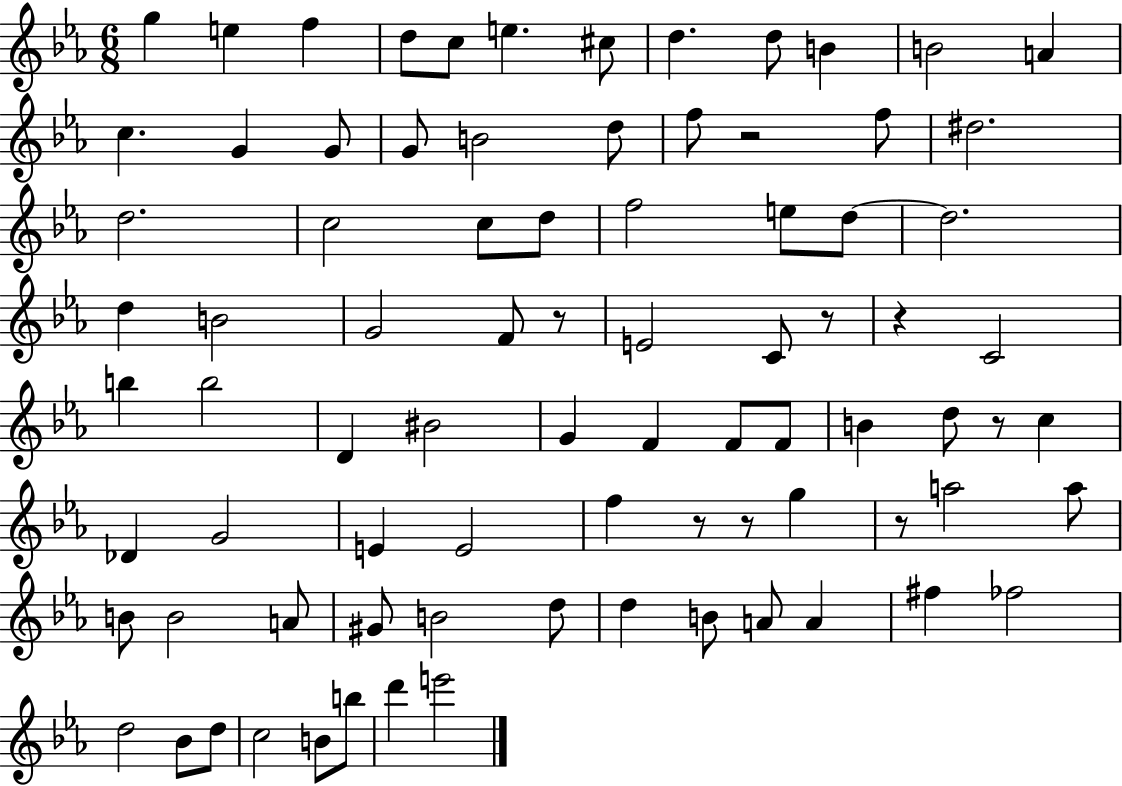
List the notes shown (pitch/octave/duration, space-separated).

G5/q E5/q F5/q D5/e C5/e E5/q. C#5/e D5/q. D5/e B4/q B4/h A4/q C5/q. G4/q G4/e G4/e B4/h D5/e F5/e R/h F5/e D#5/h. D5/h. C5/h C5/e D5/e F5/h E5/e D5/e D5/h. D5/q B4/h G4/h F4/e R/e E4/h C4/e R/e R/q C4/h B5/q B5/h D4/q B#4/h G4/q F4/q F4/e F4/e B4/q D5/e R/e C5/q Db4/q G4/h E4/q E4/h F5/q R/e R/e G5/q R/e A5/h A5/e B4/e B4/h A4/e G#4/e B4/h D5/e D5/q B4/e A4/e A4/q F#5/q Fb5/h D5/h Bb4/e D5/e C5/h B4/e B5/e D6/q E6/h